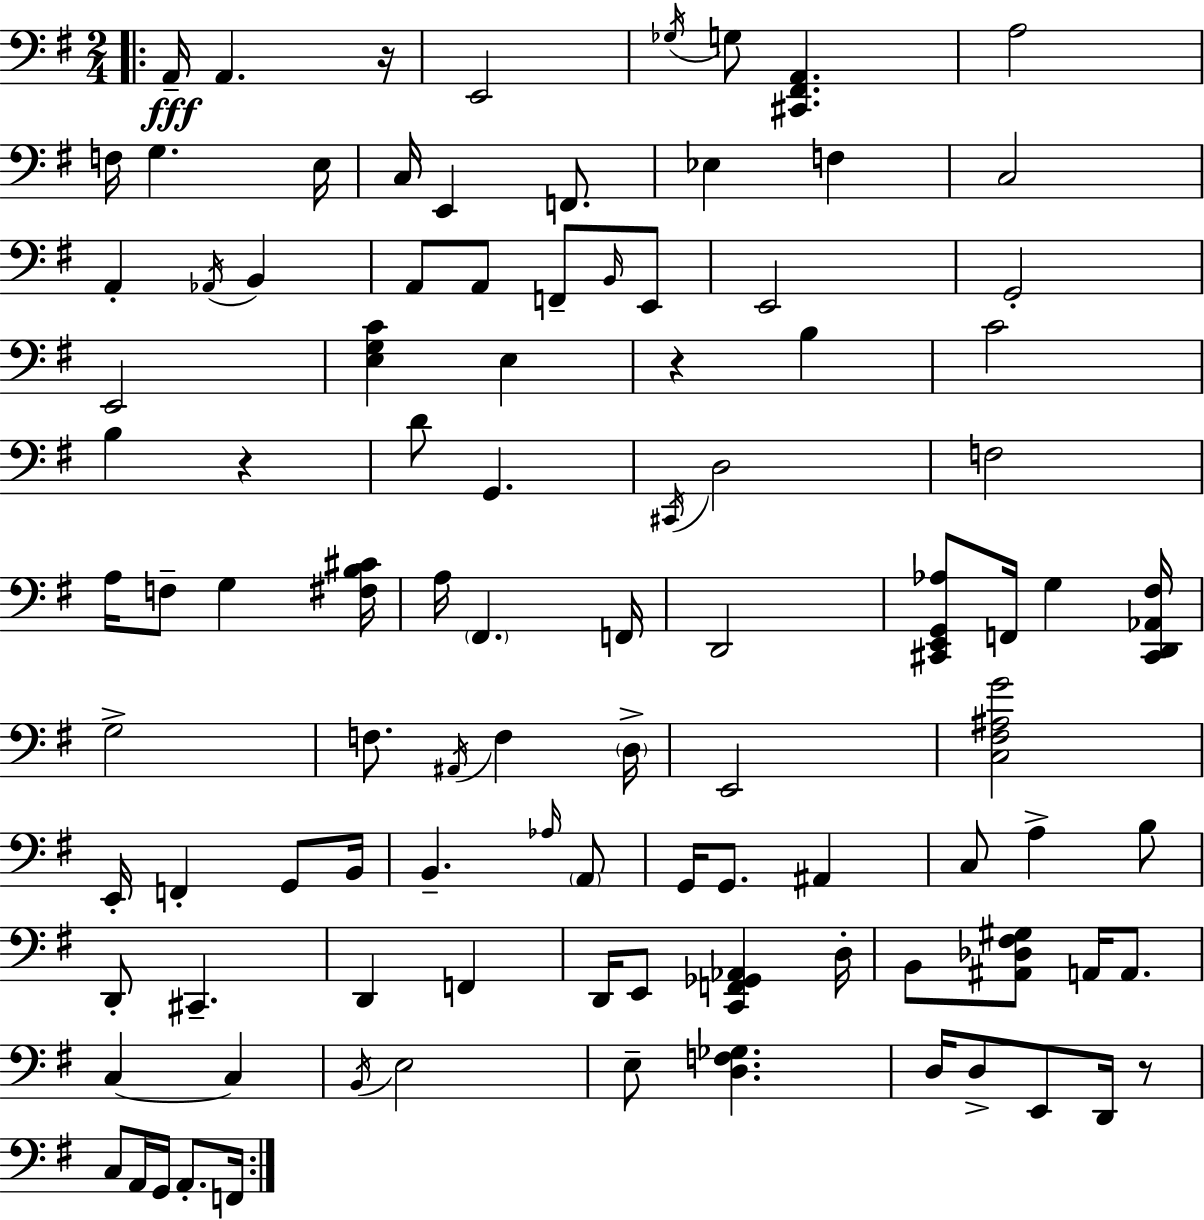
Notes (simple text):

A2/s A2/q. R/s E2/h {Gb3/s} G3/e [C#2,F#2,A2]/q. A3/h F3/s G3/q. E3/s C3/s E2/q F2/e. Eb3/q F3/q C3/h A2/q {Ab2/s} B2/q A2/e A2/e F2/e {B2/s} E2/e E2/h G2/h E2/h [E3,G3,C4]/q E3/q R/q B3/q C4/h B3/q R/q D4/e G2/q. {C#2/s} D3/h F3/h A3/s F3/e G3/q [F#3,B3,C#4]/s A3/s F#2/q. F2/s D2/h [C#2,E2,G2,Ab3]/e F2/s G3/q [C#2,D2,Ab2,F#3]/s G3/h F3/e. {A#2/s} F3/q D3/s E2/h [C3,F#3,A#3,G4]/h E2/s F2/q G2/e B2/s B2/q. {Ab3/s} A2/e G2/s G2/e. A#2/q C3/e A3/q B3/e D2/e C#2/q. D2/q F2/q D2/s E2/e [C2,F2,Gb2,Ab2]/q D3/s B2/e [A#2,Db3,F#3,G#3]/e A2/s A2/e. C3/q C3/q {B2/s} E3/h E3/e [D3,F3,Gb3]/q. D3/s D3/e E2/e D2/s R/e C3/e A2/s G2/s A2/e. F2/s